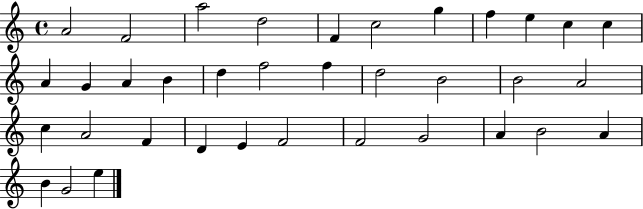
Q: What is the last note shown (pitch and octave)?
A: E5